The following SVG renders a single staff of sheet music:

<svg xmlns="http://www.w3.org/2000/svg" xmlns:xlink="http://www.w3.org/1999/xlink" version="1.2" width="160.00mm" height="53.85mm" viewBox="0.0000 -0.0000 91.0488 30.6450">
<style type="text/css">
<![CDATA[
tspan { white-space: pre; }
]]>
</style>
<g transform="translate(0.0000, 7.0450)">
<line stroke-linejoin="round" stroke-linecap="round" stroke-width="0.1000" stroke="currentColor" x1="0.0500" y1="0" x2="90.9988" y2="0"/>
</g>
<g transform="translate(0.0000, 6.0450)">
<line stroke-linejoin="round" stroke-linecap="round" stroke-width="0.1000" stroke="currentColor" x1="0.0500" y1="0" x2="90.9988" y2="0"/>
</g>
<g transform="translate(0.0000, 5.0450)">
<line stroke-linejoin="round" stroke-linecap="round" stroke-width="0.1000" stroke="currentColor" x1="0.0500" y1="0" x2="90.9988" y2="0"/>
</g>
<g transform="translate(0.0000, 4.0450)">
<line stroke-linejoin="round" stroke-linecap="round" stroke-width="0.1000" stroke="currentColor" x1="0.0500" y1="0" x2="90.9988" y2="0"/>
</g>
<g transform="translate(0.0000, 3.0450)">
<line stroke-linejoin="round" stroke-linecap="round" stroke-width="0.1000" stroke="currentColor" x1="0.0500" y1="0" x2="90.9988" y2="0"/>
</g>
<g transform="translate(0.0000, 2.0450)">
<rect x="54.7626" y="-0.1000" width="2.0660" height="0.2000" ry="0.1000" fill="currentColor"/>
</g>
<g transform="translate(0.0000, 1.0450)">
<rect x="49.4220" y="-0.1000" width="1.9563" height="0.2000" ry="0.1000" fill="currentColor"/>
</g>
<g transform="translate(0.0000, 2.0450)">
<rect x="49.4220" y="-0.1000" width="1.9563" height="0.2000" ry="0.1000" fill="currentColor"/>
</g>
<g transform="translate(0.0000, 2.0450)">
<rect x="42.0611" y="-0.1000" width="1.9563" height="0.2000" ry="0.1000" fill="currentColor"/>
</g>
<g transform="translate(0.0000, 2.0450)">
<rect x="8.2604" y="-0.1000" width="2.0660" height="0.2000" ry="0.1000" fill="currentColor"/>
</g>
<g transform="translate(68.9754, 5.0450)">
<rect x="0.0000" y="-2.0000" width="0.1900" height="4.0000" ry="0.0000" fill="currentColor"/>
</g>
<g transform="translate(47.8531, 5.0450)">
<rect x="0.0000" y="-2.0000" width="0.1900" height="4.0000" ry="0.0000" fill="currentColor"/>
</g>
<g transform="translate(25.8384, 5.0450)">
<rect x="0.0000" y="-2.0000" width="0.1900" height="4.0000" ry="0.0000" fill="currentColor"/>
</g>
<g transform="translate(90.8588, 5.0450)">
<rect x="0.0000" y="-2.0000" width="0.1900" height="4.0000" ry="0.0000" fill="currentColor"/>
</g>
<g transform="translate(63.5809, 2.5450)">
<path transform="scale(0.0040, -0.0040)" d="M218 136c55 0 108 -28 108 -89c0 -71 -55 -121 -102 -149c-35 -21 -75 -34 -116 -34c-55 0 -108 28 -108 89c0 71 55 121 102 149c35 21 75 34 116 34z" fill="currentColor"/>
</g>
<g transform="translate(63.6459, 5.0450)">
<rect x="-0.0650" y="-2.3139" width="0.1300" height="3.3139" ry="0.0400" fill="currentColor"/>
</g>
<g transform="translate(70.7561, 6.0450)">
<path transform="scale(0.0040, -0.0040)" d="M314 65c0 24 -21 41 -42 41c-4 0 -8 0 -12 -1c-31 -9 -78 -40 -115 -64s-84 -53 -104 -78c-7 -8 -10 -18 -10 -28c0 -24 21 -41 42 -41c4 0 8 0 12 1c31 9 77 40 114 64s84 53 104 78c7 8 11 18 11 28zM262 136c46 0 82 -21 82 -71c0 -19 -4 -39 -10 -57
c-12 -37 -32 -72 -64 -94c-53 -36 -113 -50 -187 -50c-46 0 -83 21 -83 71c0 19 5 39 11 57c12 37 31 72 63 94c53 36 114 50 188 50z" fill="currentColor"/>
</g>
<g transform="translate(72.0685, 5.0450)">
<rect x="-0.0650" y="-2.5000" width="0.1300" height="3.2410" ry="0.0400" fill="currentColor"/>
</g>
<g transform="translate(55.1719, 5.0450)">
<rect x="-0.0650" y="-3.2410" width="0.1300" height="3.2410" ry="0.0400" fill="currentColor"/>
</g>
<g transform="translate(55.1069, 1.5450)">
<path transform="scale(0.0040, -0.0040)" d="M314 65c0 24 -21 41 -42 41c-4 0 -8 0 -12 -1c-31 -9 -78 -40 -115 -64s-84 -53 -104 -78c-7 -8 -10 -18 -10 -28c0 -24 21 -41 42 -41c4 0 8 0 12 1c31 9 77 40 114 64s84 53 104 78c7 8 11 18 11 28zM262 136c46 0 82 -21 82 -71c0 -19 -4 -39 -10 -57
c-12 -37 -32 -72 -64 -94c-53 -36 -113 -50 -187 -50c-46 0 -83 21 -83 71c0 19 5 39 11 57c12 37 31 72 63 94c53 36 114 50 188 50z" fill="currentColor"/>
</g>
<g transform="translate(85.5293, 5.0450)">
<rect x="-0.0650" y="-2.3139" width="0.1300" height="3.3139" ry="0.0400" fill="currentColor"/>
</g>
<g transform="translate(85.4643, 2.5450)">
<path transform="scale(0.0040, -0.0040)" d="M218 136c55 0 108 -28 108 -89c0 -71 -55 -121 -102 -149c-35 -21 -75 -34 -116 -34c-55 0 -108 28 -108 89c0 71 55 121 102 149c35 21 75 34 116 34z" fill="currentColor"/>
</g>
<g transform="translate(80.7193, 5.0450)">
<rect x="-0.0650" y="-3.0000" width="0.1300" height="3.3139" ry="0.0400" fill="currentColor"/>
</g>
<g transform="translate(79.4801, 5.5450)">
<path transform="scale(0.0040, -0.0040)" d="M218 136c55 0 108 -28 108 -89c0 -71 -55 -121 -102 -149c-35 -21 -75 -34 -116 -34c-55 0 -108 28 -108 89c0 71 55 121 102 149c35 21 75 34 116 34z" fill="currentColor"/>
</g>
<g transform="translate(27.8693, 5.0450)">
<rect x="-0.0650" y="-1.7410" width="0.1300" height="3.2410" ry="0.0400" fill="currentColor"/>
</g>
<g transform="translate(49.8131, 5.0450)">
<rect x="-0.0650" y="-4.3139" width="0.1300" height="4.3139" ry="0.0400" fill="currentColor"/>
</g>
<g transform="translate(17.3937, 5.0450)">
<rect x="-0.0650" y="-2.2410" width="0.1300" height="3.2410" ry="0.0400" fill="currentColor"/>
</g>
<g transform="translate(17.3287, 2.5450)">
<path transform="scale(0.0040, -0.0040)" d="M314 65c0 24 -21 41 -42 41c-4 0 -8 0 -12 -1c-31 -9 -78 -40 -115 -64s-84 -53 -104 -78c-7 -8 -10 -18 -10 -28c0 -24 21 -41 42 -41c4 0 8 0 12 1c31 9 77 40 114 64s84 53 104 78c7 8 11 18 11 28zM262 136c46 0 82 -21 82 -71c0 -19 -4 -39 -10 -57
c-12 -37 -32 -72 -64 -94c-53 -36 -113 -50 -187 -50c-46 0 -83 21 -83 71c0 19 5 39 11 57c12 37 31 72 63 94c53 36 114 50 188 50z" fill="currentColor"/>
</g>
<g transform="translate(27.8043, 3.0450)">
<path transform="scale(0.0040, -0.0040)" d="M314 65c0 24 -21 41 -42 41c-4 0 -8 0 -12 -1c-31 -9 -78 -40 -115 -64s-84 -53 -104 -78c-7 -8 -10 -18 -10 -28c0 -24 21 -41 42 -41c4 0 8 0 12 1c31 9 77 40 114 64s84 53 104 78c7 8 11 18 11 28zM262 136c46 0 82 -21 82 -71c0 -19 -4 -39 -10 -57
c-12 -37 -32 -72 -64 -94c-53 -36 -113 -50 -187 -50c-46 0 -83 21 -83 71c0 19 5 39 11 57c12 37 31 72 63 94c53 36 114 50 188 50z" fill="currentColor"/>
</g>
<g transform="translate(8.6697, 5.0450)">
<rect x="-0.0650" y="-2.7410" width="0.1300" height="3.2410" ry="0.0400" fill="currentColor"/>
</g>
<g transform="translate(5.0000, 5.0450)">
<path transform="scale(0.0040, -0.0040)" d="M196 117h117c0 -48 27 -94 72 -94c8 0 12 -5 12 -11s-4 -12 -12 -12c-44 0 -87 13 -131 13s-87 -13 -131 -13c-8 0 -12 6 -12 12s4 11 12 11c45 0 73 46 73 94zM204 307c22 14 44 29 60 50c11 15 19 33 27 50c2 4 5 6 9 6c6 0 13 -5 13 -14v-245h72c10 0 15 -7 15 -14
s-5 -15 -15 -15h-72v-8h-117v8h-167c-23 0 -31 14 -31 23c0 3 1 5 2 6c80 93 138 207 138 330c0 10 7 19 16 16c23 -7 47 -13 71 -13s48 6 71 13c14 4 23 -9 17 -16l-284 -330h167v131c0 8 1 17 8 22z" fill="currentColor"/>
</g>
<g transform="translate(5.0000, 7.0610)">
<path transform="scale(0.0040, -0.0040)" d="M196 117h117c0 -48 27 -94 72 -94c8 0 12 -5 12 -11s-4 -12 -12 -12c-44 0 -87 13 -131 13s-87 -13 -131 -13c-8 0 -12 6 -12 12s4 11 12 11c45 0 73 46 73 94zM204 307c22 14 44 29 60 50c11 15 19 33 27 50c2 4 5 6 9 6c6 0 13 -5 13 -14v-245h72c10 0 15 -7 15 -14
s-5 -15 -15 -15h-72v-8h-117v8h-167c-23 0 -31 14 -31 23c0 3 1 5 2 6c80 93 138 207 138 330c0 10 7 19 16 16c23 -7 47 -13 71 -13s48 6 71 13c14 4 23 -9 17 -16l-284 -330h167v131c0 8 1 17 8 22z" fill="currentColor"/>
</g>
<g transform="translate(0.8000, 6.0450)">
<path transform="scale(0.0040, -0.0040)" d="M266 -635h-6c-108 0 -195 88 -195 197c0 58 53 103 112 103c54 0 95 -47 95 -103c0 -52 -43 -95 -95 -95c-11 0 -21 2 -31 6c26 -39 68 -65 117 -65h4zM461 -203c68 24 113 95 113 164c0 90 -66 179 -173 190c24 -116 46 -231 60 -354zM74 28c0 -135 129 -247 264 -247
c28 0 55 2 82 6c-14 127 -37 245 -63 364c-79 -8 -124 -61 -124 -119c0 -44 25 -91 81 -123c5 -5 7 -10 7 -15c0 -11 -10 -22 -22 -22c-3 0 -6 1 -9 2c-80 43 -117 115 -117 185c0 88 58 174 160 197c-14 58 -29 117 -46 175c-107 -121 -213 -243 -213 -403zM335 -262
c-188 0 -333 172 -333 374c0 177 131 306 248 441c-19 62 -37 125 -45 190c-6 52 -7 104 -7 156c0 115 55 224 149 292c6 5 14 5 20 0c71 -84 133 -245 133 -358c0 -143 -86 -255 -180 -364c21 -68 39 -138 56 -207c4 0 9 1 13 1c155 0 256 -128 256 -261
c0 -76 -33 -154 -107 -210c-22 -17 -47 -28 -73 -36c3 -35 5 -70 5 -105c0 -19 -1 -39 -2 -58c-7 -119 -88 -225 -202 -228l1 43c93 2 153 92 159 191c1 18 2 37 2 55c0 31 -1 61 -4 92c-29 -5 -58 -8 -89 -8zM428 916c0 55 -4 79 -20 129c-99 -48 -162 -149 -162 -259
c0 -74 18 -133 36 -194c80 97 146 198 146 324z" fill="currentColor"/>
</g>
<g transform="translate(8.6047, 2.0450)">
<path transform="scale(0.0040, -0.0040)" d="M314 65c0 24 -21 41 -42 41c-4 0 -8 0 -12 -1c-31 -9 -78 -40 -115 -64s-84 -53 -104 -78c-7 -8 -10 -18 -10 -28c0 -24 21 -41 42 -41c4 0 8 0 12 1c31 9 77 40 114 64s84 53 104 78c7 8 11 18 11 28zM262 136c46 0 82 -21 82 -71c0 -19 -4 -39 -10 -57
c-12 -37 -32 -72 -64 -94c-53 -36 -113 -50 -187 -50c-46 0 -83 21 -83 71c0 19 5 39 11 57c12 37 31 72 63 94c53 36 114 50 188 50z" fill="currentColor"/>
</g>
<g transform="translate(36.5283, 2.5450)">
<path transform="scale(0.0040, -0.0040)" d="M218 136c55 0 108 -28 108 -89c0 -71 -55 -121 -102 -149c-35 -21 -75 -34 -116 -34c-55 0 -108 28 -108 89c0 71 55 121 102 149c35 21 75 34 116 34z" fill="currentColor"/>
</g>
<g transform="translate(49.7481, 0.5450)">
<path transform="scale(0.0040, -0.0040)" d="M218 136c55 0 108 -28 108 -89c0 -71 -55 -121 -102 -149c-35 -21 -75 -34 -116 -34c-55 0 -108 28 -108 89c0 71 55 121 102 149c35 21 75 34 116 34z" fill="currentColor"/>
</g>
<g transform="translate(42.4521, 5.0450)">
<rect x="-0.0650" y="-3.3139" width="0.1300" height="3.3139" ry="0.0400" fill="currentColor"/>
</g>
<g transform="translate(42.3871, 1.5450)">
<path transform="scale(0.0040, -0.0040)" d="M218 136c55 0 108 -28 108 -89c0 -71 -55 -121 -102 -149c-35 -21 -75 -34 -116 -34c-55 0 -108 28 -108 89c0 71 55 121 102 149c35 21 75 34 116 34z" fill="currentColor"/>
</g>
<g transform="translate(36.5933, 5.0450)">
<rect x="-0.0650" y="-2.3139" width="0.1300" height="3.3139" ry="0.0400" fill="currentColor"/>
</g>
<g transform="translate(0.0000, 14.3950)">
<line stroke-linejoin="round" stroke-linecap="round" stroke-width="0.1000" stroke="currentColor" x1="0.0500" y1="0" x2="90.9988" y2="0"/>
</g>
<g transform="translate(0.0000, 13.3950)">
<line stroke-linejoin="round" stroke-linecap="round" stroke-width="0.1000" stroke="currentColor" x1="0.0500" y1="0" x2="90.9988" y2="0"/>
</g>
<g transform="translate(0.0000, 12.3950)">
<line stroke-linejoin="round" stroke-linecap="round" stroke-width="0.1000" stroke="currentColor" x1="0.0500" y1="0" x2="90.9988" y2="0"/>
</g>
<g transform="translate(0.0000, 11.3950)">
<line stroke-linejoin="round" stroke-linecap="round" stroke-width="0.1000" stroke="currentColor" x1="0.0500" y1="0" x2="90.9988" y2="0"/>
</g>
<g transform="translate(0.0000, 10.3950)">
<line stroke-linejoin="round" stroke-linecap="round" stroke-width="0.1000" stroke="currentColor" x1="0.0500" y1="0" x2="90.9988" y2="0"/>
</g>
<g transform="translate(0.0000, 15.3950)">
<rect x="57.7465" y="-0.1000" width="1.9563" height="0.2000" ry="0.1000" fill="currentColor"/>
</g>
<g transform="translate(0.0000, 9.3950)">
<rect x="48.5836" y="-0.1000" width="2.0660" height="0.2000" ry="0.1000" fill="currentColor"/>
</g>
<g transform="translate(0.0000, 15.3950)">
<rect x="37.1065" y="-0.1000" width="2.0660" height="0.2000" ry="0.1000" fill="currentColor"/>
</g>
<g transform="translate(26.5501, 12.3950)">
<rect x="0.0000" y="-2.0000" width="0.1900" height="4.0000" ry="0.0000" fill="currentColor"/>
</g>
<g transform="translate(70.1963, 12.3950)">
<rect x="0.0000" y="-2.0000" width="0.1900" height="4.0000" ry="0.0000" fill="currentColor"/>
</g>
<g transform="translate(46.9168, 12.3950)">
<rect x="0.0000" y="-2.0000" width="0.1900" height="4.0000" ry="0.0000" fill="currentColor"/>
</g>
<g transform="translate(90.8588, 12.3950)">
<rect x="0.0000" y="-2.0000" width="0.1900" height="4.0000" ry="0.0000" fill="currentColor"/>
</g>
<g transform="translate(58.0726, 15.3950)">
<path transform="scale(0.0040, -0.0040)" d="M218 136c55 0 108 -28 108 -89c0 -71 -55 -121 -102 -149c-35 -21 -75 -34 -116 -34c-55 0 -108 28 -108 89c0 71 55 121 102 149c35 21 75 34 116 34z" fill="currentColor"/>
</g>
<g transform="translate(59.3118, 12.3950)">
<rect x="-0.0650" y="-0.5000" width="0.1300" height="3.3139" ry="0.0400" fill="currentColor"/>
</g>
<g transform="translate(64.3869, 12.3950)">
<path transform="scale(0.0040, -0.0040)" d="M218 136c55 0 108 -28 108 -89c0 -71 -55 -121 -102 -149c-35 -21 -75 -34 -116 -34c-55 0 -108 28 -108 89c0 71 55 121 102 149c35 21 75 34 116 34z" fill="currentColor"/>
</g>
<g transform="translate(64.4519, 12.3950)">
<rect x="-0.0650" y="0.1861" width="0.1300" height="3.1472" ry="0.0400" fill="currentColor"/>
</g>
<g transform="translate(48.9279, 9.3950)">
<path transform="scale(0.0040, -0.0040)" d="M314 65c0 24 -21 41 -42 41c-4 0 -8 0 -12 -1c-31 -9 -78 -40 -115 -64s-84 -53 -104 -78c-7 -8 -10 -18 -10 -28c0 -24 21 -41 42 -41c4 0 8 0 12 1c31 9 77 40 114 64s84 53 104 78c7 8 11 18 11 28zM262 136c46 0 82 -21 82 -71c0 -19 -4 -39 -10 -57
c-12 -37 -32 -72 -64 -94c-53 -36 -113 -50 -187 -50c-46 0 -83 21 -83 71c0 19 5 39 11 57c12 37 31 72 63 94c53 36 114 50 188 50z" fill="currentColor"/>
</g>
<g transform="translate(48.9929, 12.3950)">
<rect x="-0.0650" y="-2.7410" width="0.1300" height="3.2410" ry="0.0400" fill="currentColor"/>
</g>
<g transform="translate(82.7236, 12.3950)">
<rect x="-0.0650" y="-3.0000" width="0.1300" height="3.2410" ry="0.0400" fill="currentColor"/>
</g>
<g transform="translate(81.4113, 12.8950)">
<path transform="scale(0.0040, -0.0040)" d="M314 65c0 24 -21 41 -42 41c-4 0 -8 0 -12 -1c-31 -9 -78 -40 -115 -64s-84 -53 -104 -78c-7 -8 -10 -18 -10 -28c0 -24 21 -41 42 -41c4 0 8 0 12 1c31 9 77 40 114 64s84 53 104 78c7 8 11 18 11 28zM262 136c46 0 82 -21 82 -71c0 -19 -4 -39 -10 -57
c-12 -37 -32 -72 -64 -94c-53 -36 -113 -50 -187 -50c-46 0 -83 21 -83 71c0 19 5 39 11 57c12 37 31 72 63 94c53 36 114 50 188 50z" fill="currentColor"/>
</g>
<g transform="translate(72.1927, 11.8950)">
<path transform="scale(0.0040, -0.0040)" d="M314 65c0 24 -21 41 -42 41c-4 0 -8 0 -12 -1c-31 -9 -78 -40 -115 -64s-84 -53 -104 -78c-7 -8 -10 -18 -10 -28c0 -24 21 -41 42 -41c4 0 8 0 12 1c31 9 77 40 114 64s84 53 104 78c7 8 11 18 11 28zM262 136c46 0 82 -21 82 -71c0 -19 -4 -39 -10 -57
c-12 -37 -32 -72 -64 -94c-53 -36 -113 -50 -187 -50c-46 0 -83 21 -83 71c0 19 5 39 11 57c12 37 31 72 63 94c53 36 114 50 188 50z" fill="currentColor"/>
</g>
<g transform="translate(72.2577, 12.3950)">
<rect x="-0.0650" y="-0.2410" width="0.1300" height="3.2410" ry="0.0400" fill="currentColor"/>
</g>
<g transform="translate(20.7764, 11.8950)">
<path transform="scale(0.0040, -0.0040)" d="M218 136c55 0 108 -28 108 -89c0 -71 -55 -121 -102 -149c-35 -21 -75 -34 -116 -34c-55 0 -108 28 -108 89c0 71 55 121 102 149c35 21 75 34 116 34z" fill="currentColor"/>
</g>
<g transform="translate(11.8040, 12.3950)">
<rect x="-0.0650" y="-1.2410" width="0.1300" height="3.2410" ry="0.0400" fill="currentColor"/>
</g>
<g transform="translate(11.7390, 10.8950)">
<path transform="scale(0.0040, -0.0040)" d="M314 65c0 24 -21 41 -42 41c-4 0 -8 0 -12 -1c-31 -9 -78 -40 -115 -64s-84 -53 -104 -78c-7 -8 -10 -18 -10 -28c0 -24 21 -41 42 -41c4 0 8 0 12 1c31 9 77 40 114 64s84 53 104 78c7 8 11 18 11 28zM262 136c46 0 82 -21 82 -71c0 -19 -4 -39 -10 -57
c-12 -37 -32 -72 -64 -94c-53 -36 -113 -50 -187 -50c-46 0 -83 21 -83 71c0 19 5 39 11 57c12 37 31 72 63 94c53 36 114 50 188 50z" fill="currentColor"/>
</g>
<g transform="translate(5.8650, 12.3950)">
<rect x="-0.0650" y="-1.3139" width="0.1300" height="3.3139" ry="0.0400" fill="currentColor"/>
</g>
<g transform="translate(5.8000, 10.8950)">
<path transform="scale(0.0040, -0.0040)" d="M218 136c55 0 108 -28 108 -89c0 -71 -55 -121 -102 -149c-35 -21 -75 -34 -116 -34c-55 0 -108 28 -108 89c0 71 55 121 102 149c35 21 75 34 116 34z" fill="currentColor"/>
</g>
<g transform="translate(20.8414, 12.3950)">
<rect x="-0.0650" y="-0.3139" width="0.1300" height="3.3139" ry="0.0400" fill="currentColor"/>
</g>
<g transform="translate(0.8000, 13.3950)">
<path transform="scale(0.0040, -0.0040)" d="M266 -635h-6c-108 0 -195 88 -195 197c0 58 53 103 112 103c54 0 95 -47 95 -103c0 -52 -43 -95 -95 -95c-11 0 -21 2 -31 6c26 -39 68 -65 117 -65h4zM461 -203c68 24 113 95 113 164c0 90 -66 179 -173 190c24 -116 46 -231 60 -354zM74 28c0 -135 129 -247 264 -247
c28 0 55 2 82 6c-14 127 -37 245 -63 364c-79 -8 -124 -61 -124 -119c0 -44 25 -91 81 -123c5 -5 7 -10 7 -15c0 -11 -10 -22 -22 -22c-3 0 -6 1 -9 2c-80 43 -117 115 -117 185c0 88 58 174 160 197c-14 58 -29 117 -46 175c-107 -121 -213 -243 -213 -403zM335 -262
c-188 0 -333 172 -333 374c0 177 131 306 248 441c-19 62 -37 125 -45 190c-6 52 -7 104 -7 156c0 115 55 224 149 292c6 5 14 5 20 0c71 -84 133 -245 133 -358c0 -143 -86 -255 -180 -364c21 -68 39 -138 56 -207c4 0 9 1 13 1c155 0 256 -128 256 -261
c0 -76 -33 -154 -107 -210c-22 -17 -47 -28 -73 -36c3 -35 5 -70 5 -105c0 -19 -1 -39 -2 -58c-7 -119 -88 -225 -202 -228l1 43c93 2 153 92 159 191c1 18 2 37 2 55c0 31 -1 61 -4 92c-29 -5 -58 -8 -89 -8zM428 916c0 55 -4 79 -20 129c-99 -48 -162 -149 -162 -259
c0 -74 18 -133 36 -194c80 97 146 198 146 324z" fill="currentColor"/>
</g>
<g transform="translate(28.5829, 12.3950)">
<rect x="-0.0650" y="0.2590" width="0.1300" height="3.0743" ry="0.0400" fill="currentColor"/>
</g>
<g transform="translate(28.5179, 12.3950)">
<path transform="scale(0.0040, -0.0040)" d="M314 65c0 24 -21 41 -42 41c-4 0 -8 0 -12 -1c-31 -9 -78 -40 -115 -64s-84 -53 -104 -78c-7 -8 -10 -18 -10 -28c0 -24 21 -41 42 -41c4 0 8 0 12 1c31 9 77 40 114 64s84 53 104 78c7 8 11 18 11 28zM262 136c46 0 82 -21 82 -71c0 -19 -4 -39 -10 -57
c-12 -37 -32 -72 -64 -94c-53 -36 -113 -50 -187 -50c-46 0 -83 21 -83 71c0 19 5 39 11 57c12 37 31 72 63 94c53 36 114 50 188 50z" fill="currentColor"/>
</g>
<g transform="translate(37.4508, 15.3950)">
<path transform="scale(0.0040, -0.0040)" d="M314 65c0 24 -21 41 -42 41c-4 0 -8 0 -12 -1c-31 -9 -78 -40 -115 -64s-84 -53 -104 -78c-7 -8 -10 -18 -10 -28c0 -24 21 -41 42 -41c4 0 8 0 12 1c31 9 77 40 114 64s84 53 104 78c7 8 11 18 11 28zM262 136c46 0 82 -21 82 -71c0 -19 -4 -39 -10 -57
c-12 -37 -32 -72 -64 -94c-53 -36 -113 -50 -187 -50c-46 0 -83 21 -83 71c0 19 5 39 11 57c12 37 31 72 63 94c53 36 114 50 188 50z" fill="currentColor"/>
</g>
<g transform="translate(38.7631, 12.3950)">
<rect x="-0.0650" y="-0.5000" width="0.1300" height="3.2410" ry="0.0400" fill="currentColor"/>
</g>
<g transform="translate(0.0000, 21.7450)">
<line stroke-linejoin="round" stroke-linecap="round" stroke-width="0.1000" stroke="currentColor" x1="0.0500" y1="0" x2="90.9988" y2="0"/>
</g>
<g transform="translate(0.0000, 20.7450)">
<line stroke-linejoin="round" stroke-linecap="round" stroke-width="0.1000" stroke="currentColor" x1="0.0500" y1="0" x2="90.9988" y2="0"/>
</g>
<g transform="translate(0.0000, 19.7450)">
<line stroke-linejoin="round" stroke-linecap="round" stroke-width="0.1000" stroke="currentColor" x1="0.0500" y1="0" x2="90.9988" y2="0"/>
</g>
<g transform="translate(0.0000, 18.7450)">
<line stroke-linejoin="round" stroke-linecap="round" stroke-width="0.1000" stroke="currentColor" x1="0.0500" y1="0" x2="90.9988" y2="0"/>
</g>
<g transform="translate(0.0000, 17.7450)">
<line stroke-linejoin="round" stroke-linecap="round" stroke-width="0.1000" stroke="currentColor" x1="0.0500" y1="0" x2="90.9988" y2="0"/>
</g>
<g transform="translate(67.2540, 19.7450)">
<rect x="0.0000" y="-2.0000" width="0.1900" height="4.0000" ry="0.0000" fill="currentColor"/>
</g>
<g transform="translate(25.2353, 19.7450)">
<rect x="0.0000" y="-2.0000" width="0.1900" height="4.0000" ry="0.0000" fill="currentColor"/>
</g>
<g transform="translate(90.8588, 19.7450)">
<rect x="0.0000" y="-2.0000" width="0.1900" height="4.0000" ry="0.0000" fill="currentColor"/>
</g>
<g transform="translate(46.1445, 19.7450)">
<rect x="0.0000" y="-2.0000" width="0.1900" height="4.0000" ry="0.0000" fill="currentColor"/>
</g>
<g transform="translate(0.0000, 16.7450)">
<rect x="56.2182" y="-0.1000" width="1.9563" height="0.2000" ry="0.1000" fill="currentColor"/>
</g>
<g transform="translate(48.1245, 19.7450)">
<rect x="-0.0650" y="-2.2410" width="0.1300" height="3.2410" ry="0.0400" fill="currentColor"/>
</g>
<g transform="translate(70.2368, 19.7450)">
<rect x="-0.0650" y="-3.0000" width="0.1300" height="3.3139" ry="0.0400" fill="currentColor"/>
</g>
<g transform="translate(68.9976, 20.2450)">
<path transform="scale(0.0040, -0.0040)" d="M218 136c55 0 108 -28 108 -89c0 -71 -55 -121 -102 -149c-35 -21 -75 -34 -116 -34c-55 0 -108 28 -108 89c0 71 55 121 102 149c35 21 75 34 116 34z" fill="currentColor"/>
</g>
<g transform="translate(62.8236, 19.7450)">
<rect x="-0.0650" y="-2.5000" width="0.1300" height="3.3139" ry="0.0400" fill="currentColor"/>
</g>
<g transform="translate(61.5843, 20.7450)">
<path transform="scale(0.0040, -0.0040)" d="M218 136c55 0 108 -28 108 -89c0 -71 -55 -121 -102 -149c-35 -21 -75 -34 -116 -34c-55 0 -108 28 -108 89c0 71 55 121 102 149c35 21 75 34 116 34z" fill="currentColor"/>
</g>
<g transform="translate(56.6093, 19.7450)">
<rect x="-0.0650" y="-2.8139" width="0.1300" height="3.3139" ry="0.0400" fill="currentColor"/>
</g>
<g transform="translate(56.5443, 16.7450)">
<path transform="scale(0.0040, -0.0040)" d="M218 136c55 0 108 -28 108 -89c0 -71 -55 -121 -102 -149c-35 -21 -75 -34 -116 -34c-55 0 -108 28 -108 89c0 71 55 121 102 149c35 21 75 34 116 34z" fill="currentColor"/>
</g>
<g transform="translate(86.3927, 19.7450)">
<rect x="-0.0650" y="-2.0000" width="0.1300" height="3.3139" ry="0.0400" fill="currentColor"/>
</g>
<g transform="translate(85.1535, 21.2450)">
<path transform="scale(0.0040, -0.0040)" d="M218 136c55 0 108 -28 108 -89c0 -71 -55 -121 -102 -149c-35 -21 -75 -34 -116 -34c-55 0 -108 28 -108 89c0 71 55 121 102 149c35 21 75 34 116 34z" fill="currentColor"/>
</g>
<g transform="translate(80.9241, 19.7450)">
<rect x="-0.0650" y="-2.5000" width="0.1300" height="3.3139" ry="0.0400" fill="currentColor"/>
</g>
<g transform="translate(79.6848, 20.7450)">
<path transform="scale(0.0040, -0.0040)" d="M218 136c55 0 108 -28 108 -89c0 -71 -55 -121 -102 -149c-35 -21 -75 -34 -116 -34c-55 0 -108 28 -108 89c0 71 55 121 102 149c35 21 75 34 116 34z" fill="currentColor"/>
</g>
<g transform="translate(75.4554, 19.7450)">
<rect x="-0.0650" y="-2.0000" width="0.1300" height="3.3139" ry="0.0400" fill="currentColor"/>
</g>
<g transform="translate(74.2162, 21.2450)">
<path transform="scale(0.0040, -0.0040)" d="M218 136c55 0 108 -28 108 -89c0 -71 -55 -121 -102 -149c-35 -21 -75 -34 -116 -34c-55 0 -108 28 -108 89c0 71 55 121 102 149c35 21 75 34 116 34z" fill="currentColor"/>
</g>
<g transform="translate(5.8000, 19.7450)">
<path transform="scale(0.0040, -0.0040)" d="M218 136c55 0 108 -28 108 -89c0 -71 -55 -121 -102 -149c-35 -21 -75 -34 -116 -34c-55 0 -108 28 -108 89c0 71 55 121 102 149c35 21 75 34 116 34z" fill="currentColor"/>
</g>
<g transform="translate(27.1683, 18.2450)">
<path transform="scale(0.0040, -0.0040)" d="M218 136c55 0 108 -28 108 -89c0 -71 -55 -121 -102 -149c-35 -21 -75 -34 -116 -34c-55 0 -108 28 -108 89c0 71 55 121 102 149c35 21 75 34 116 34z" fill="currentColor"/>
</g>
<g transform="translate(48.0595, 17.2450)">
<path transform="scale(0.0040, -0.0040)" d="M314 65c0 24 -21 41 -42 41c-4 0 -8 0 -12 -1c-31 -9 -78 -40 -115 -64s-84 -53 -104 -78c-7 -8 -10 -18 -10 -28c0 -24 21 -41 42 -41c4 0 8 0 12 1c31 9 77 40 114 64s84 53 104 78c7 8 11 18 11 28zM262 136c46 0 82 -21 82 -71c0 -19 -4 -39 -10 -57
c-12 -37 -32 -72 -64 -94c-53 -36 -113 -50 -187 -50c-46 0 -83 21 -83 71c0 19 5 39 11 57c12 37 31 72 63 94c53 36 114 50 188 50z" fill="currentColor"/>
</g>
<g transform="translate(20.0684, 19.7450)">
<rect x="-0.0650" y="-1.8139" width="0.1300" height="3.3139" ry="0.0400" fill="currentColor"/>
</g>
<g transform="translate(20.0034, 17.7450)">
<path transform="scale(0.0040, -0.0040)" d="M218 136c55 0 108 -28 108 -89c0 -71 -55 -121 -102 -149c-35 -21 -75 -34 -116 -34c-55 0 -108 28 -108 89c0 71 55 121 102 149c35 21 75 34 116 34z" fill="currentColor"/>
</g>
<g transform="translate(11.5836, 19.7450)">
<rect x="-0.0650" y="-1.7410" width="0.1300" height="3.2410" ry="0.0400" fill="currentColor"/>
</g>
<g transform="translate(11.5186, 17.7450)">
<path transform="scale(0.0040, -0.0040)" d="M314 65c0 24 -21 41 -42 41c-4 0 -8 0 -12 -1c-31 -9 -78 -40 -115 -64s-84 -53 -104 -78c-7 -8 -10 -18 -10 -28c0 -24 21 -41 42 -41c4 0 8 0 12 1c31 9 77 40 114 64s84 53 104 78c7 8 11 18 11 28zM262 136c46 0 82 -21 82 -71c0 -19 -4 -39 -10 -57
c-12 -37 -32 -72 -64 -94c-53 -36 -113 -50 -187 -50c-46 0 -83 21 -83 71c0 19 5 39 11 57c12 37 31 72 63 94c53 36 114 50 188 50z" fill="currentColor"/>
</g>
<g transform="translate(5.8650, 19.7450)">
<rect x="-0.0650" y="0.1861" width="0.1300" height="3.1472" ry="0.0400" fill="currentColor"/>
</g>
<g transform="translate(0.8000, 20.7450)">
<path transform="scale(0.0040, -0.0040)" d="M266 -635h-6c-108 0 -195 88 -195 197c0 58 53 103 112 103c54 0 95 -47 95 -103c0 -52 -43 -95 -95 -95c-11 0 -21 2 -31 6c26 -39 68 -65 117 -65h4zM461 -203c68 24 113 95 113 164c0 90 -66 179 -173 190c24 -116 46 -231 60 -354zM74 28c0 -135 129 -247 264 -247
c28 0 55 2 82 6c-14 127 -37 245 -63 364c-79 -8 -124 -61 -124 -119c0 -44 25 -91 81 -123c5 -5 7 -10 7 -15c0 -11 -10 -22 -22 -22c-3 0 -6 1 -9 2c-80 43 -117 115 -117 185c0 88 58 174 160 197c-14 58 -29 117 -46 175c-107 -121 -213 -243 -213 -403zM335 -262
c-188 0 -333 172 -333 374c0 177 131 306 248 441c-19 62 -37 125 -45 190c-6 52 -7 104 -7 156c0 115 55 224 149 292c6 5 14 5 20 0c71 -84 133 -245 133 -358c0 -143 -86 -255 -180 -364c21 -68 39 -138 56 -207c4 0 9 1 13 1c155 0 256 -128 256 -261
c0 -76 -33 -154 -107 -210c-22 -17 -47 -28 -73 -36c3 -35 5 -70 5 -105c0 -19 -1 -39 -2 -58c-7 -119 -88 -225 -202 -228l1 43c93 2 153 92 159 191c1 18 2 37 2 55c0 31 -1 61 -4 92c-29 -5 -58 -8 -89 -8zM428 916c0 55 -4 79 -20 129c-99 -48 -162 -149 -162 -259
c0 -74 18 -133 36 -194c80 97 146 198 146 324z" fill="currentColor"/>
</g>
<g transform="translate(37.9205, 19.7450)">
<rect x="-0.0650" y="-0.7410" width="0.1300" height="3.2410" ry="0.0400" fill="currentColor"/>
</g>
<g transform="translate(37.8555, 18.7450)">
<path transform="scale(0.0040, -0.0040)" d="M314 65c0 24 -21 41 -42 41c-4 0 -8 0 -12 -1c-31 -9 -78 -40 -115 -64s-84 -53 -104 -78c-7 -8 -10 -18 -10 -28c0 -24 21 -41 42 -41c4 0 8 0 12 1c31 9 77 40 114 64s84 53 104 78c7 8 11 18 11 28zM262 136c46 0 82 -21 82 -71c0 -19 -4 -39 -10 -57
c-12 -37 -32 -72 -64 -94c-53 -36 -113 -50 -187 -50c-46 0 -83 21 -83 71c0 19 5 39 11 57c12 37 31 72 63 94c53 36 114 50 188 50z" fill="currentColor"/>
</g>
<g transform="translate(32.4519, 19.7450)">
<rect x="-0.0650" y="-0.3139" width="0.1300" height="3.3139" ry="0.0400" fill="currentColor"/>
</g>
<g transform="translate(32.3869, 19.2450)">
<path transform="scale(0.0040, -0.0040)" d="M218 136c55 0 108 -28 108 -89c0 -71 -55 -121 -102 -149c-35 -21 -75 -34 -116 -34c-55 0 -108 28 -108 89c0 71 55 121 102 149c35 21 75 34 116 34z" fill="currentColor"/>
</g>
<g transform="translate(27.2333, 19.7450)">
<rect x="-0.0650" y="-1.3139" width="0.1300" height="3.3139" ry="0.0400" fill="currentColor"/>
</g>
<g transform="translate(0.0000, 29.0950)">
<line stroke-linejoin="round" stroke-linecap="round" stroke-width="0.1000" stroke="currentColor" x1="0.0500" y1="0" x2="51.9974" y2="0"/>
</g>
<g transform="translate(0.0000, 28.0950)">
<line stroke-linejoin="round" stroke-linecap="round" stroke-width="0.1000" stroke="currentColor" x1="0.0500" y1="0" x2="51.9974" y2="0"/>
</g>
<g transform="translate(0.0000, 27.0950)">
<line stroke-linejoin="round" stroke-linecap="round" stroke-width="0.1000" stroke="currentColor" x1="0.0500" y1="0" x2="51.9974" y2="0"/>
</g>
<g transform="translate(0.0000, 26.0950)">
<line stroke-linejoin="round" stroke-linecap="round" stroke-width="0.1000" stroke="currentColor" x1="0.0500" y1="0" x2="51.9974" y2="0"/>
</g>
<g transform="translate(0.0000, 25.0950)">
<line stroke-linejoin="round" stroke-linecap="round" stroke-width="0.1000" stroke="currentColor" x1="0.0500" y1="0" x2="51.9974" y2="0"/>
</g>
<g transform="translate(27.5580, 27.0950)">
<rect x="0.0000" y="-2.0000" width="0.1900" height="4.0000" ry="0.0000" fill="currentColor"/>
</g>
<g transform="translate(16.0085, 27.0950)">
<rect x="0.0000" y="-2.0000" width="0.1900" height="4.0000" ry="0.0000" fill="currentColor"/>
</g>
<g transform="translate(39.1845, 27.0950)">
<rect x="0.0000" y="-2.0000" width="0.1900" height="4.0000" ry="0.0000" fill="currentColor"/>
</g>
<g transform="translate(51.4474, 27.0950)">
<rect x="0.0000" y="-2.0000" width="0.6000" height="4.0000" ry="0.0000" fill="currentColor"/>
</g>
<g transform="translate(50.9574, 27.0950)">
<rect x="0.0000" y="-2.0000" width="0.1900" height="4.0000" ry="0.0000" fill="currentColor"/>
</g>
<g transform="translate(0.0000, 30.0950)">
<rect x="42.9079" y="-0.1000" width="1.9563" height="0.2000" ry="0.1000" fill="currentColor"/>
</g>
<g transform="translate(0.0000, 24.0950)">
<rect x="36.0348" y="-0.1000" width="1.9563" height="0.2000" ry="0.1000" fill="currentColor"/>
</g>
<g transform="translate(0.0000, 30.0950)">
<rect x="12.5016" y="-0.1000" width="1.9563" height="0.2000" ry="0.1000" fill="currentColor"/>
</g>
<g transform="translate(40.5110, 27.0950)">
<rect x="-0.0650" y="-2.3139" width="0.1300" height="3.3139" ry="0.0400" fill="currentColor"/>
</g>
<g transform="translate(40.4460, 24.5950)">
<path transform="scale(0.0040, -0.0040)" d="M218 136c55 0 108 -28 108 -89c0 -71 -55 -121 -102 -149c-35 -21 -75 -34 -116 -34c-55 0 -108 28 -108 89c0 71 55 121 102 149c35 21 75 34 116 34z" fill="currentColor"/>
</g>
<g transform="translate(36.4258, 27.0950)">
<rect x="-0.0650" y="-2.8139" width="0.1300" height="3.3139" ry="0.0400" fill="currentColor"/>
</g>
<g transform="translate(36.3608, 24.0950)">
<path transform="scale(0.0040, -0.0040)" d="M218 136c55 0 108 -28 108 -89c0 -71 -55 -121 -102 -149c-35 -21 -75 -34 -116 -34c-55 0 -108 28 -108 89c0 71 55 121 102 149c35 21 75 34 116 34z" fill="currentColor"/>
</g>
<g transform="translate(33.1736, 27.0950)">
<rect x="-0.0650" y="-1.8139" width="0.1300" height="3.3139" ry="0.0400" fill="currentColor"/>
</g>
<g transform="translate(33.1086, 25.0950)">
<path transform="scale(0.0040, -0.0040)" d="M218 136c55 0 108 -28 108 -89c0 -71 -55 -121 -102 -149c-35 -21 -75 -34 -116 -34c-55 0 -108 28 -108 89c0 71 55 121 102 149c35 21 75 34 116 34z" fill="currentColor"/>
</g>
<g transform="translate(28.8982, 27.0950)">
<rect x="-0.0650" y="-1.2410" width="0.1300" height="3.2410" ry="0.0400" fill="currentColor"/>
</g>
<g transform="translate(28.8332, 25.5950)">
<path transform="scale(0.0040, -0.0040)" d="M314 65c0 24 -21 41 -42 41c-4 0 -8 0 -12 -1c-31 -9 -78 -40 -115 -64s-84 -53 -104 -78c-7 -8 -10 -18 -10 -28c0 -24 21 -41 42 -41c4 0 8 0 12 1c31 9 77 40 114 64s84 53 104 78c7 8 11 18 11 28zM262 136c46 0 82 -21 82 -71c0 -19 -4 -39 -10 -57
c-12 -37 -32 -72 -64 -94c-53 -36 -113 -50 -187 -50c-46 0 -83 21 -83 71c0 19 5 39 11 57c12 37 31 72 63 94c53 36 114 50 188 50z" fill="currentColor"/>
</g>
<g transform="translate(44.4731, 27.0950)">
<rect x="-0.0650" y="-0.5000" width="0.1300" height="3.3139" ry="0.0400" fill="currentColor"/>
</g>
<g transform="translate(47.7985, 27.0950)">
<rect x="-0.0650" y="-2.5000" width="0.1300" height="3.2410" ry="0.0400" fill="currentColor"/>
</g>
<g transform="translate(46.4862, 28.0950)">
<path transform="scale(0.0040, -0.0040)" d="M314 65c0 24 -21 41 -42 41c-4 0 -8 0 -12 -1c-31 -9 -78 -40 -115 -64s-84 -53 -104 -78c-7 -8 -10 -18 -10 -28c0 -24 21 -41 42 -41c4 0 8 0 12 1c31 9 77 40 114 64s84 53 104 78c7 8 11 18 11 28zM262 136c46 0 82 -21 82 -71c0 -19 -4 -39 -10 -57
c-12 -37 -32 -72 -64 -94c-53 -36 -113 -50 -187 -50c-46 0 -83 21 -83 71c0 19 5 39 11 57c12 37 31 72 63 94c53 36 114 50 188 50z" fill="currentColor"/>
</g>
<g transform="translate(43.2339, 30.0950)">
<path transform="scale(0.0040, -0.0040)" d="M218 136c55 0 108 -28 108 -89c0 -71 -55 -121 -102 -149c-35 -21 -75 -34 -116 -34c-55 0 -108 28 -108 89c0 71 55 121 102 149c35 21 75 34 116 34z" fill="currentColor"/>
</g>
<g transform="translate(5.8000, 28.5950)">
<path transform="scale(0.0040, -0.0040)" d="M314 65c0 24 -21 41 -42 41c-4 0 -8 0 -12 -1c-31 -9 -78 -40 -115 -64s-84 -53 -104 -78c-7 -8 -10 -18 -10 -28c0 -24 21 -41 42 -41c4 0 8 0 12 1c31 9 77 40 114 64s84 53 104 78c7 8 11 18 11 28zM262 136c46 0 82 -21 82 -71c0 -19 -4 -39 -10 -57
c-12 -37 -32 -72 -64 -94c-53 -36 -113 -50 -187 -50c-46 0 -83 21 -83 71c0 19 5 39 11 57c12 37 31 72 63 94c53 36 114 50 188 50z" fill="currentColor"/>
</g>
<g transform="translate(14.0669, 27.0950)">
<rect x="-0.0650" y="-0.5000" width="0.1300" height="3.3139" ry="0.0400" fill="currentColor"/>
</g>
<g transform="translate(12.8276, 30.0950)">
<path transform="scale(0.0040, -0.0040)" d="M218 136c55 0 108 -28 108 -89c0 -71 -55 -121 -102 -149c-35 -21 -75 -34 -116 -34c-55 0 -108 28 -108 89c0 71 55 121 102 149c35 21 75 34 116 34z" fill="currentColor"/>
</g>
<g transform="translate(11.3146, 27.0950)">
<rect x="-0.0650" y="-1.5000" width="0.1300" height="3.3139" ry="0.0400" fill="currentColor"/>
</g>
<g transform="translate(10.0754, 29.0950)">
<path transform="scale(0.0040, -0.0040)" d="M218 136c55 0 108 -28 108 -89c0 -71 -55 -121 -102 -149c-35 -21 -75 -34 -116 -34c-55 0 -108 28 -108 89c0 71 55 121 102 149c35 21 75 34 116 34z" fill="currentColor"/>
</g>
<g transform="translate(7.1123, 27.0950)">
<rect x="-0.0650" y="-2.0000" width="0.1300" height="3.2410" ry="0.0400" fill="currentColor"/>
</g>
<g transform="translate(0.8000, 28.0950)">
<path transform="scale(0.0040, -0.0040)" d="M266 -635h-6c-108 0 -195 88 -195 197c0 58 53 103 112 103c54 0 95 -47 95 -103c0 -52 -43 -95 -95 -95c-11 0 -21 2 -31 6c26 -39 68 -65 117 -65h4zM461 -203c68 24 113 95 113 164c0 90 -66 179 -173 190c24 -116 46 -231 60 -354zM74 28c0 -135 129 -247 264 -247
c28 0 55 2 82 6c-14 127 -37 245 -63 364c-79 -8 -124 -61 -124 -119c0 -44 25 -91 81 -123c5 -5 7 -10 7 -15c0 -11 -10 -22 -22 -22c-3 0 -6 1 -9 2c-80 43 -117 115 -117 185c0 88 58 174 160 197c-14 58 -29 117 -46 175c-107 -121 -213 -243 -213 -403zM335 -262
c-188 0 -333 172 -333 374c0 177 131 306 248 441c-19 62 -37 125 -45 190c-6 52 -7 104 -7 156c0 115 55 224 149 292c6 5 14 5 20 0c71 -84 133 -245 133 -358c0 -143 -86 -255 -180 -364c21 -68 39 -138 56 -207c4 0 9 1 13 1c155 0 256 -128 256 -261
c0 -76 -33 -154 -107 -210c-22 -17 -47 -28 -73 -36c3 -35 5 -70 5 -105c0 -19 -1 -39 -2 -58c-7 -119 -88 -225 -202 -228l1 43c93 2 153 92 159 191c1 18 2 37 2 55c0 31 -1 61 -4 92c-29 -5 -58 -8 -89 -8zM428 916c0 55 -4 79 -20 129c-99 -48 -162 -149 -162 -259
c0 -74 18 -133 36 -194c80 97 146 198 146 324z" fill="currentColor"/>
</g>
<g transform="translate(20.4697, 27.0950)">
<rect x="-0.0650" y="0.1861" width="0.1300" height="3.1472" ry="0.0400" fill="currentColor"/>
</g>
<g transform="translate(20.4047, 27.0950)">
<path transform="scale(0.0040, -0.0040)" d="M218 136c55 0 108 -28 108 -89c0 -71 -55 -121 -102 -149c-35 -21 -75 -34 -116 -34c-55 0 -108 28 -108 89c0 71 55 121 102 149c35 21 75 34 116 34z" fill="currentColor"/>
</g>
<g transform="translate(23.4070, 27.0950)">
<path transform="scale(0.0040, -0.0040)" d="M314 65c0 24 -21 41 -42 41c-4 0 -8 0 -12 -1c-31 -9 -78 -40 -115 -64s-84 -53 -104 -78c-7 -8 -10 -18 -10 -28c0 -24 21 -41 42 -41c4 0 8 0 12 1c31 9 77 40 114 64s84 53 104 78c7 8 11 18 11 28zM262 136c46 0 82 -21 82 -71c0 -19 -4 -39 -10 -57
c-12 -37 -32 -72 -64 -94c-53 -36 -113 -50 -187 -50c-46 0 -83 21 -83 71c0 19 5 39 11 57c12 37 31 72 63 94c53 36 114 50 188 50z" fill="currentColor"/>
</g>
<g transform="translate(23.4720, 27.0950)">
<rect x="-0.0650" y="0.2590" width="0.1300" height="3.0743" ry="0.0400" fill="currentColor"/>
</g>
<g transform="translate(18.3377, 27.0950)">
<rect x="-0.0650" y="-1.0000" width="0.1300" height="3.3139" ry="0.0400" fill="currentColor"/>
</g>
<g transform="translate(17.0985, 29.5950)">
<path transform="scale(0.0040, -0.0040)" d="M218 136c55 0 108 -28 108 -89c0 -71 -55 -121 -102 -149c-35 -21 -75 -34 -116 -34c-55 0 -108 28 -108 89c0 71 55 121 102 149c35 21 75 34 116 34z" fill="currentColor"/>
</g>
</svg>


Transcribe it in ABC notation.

X:1
T:
M:4/4
L:1/8
K:C
a4 g4 | f4 g2 b2 | d'2 b4 g2 | G4 A2 g2 |
e2 e4 c2 | B4 C4 | a4 C2 B2 | c4 A4 |
B2 f4 f2 | e2 c2 d4 | g4 a2 G2 | A2 F2 G2 F2 |
F4 E2 C2 | D2 B2 B4 | e4 f2 a2 | g2 C2 G4 |]